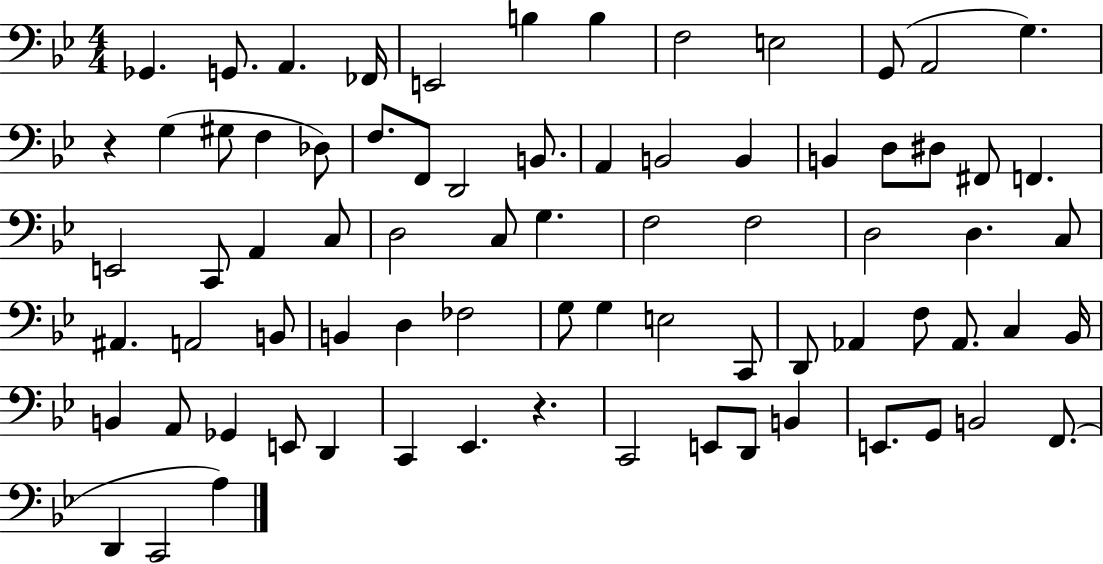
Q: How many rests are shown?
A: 2